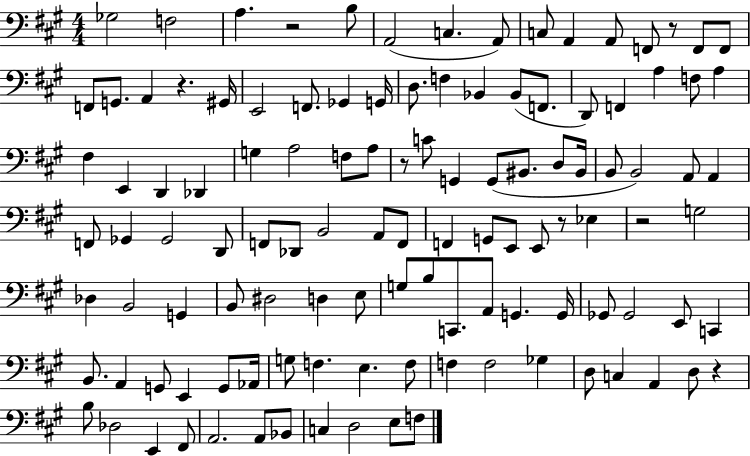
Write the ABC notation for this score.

X:1
T:
M:4/4
L:1/8
K:A clef=bass
_G,4 =F,4 | A,3 z4 B, | (A,,4 =C,3 A,,) | =C, A,,2 A,, =F,, z =F,, =F,, |
=F,, =G,,3/2 A,,2 z3 ^G,,/2 | E,,4 =F,,3/2 _G,,2 =G,,/2 | D,3/2 =F,2 _B,,2 (_B,, =F,,3/2 | D,,) =F,,2 A,2 =F, A,2 |
F,2 E,,2 D,,2 _D,,2 | =G,2 A,4 =F, A, | z =C =G,,2 (=G,, ^B,,3/2 D, ^B,,/2 | B,, B,,4) A,, A,,2 |
=F,, _G,,2 _G,,4 D,, | =F,, _D,, B,,4 A,, =F,, | =F,,2 =G,, E,, E,, z _E,2 | z4 =G,4 |
_D,2 B,,4 =G,,2 | B,, ^D,4 =D,2 E, | =G, B, =C,,3/2 A,, =G,,3 =G,,/2 | _G,, _G,,4 E,, =C,,2 |
B,,3/2 A,,2 =G,, E,,2 =G,, _A,,/2 | =G, =F,3 E,3 =F, | =F,2 =F,4 _G,2 | D, =C,2 A,,2 D, z2 |
B, _D,4 E,,2 F,, | A,,6 A,, _B,, | =C,2 D,4 E, =F, |]